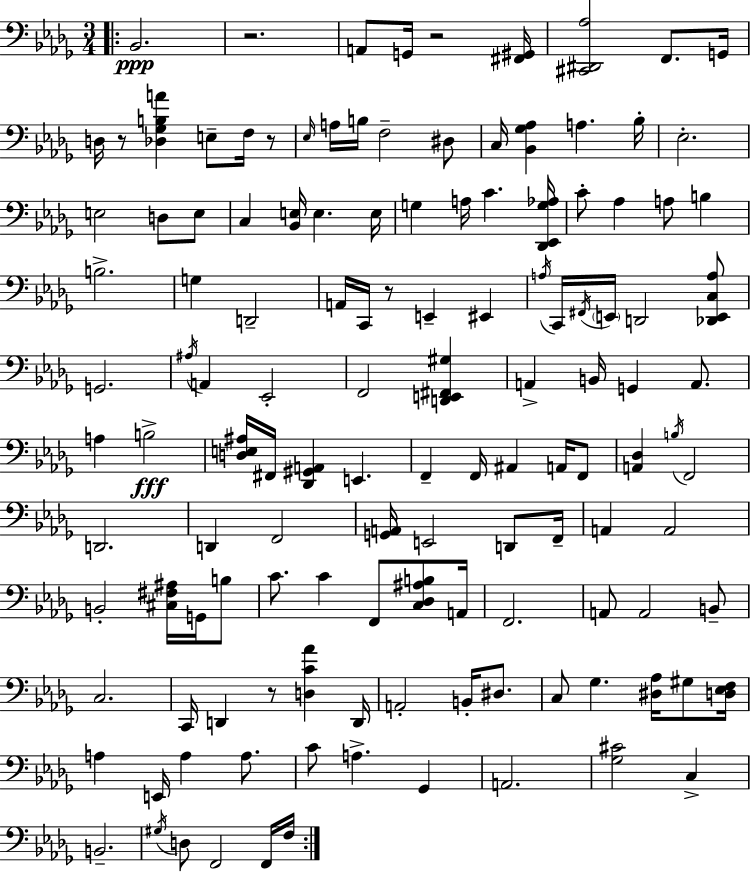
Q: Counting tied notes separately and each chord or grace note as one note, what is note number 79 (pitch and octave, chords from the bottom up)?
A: D2